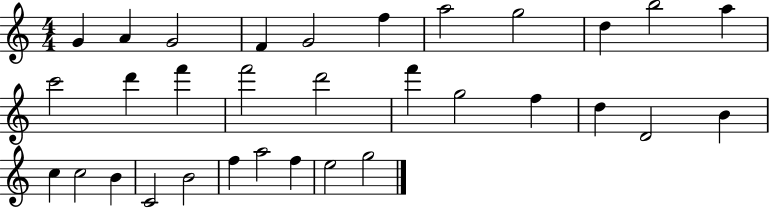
{
  \clef treble
  \numericTimeSignature
  \time 4/4
  \key c \major
  g'4 a'4 g'2 | f'4 g'2 f''4 | a''2 g''2 | d''4 b''2 a''4 | \break c'''2 d'''4 f'''4 | f'''2 d'''2 | f'''4 g''2 f''4 | d''4 d'2 b'4 | \break c''4 c''2 b'4 | c'2 b'2 | f''4 a''2 f''4 | e''2 g''2 | \break \bar "|."
}